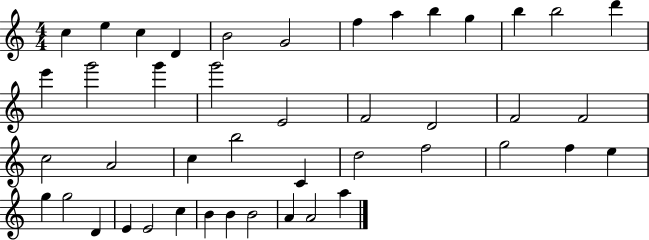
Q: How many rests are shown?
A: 0